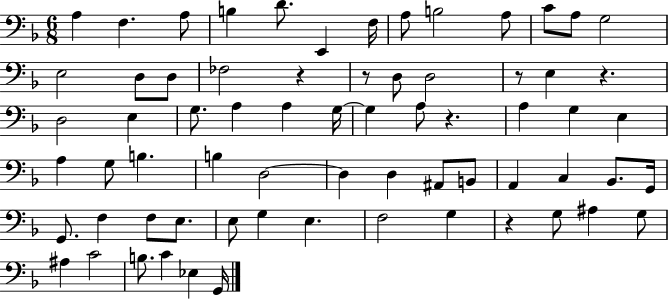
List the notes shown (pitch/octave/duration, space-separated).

A3/q F3/q. A3/e B3/q D4/e. E2/q F3/s A3/e B3/h A3/e C4/e A3/e G3/h E3/h D3/e D3/e Fb3/h R/q R/e D3/e D3/h R/e E3/q R/q. D3/h E3/q G3/e. A3/q A3/q G3/s G3/q A3/e R/q. A3/q G3/q E3/q A3/q G3/e B3/q. B3/q D3/h D3/q D3/q A#2/e B2/e A2/q C3/q Bb2/e. G2/s G2/e. F3/q F3/e E3/e. E3/e G3/q E3/q. F3/h G3/q R/q G3/e A#3/q G3/e A#3/q C4/h B3/e. C4/q Eb3/q G2/s